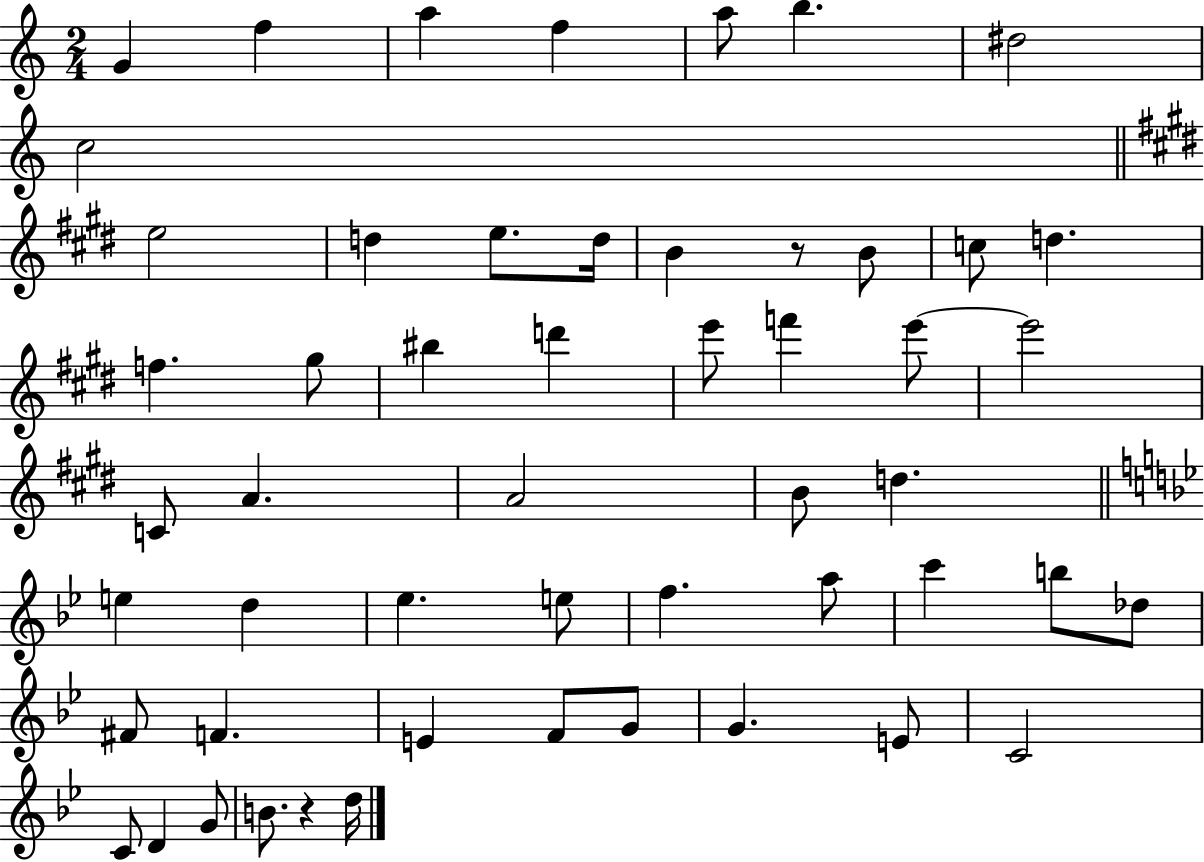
G4/q F5/q A5/q F5/q A5/e B5/q. D#5/h C5/h E5/h D5/q E5/e. D5/s B4/q R/e B4/e C5/e D5/q. F5/q. G#5/e B#5/q D6/q E6/e F6/q E6/e E6/h C4/e A4/q. A4/h B4/e D5/q. E5/q D5/q Eb5/q. E5/e F5/q. A5/e C6/q B5/e Db5/e F#4/e F4/q. E4/q F4/e G4/e G4/q. E4/e C4/h C4/e D4/q G4/e B4/e. R/q D5/s